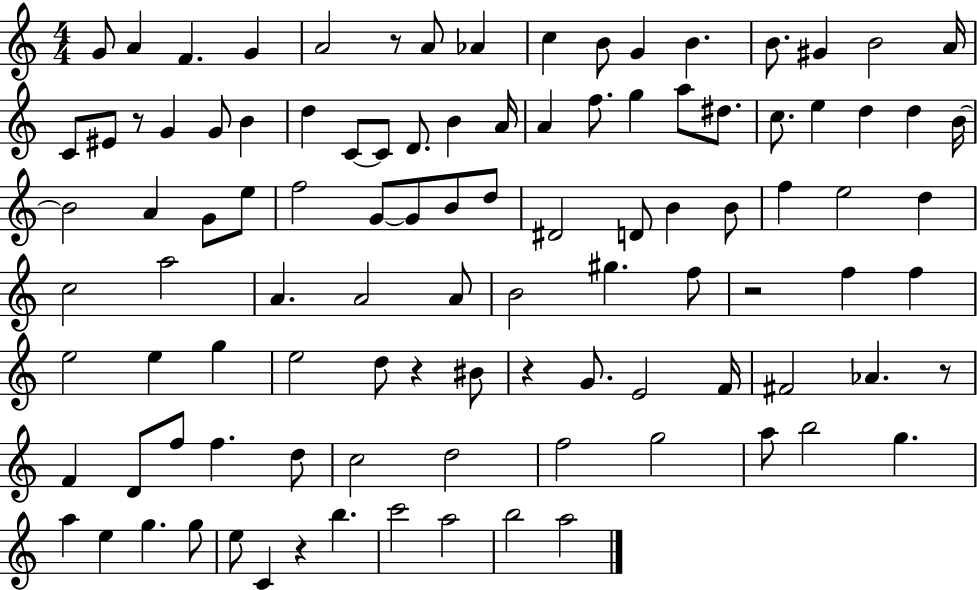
X:1
T:
M:4/4
L:1/8
K:C
G A2 F3 G2 | A4 z A _A2 | c2 B G2 B3 | B3/2 ^G2 B4 A/2 |
C ^E z G2 G B2 | d2 C- C D3/2 B2 A/2 | A2 f3/2 g2 a ^d3/2 | c3/2 e2 d2 d2 B/2- |
B4 A2 G e | f4 G- G B d | ^D4 =D B2 B | f2 e4 d2 |
c4 a4 | A3 A4 A | B4 ^g3 f | z4 f2 f2 |
e4 e2 g2 | e4 d z2 ^B | z2 G3/2 E4 F/2 | ^F4 _A3 z |
F2 D f f3 d | c4 d4 | f4 g4 | a b4 g3 |
a2 e2 g3 g | e C2 z2 b3 | c'4 a4 | b4 a4 |]